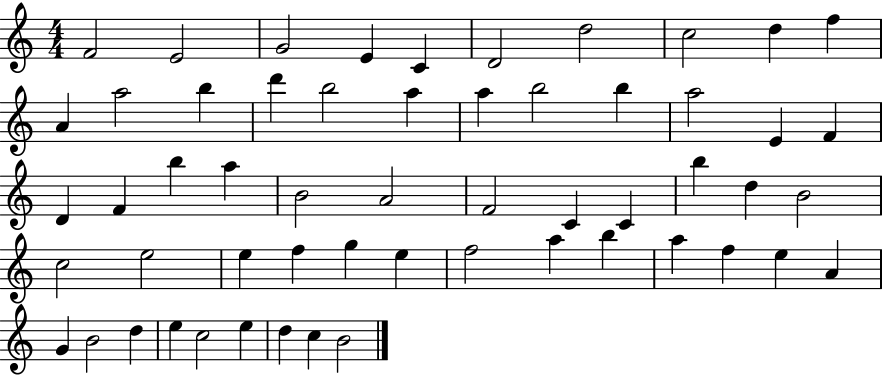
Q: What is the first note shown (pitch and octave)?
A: F4